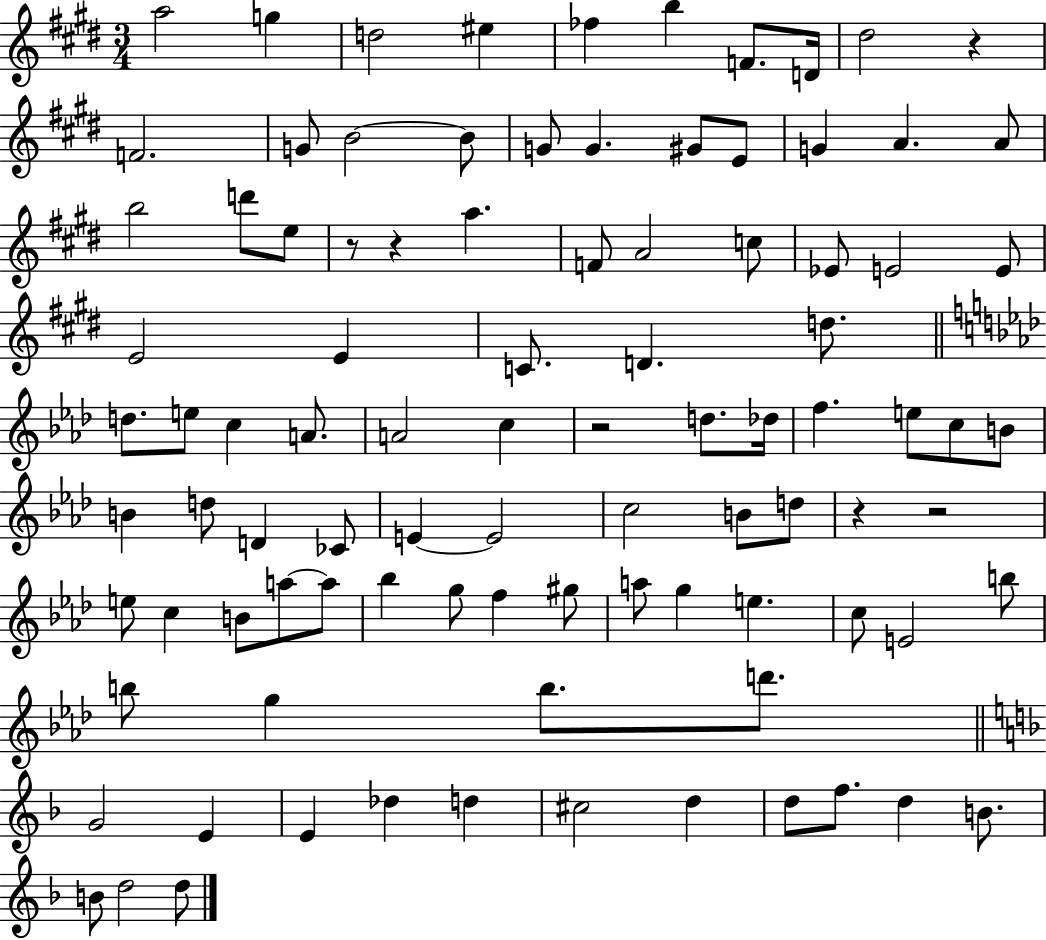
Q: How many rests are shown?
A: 6